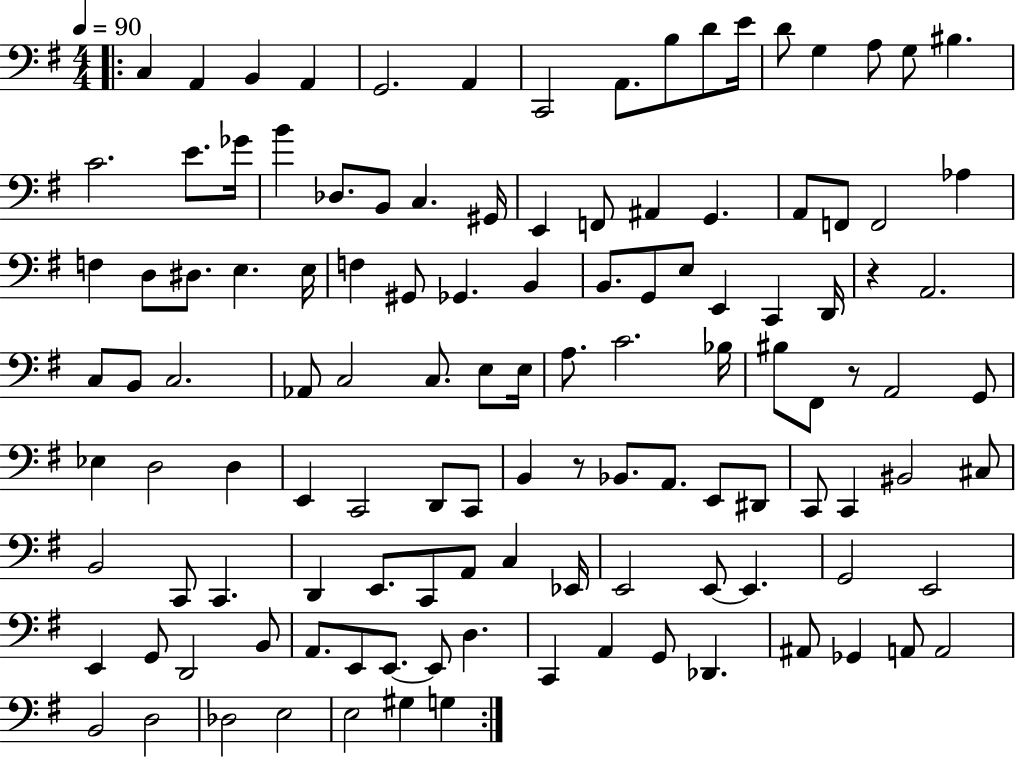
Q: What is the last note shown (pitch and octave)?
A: G3